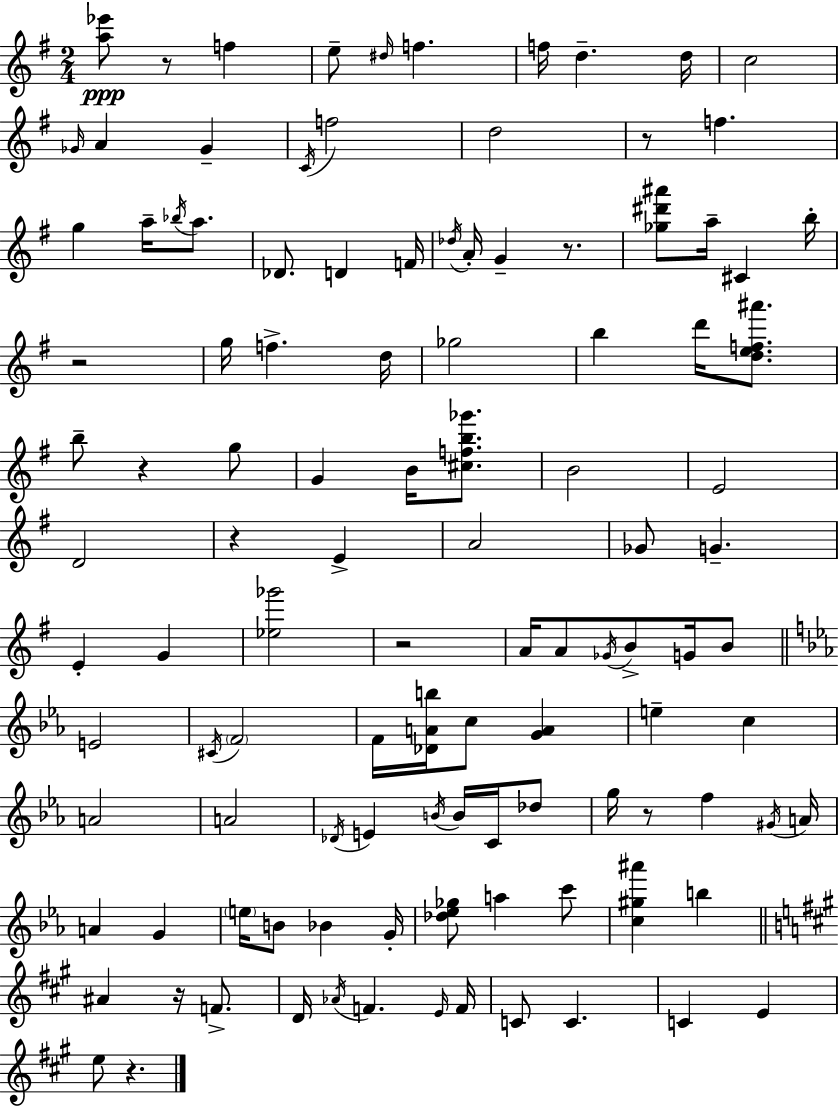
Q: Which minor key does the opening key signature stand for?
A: E minor